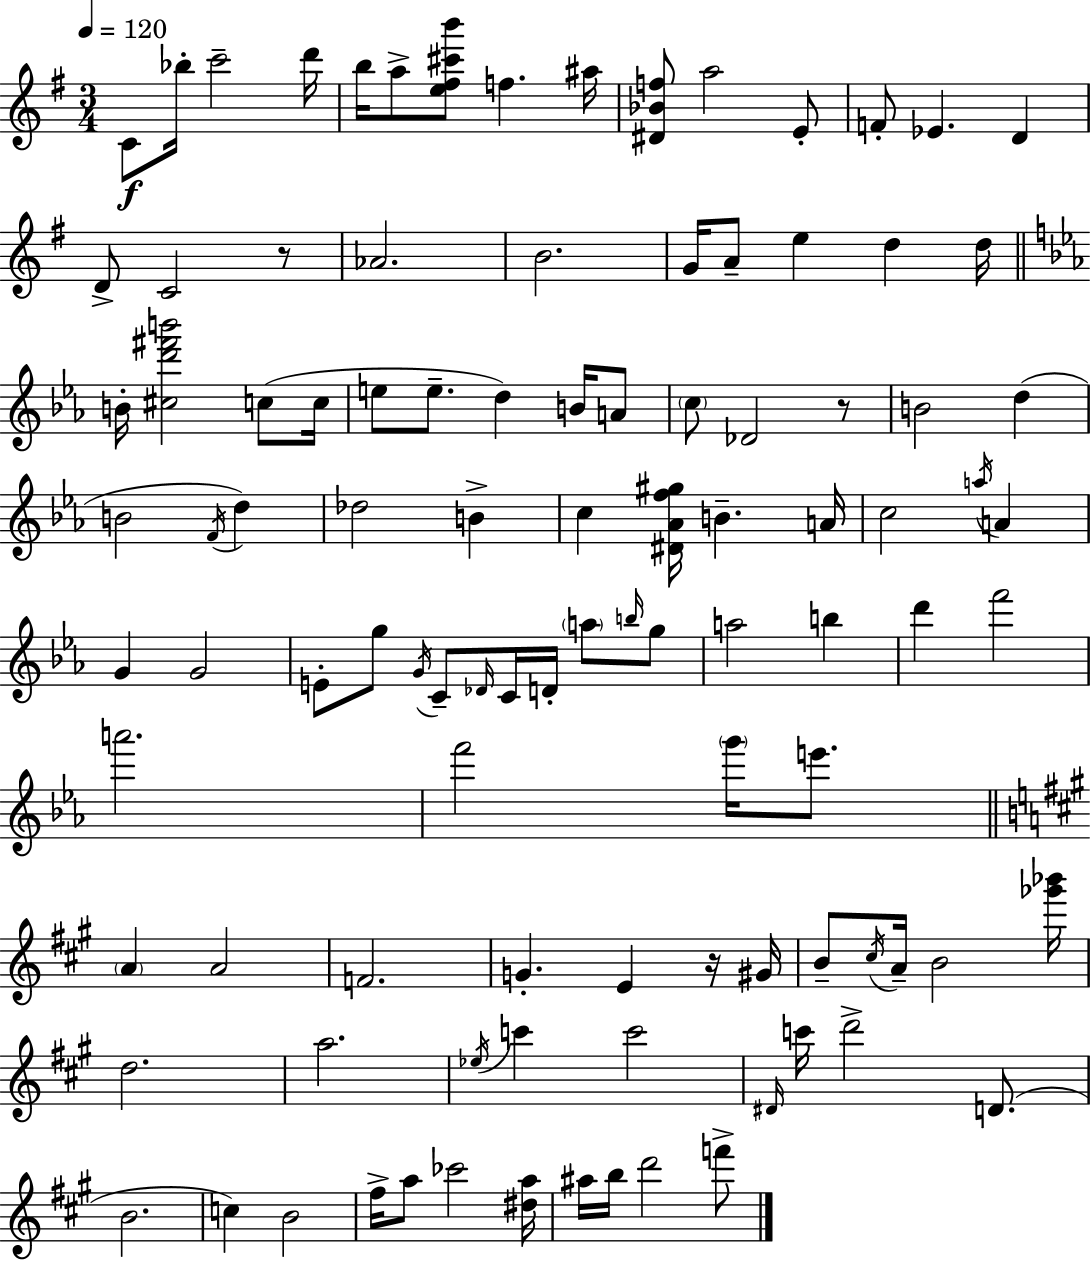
X:1
T:
M:3/4
L:1/8
Q:1/4=120
K:Em
!f!C ._b/2 !tenuto!c'4 d'/2 | b/2 !accent!a [ef^c'b'] =f3 ^a/2 | [^D_B=f] a4 .E | .=F _E3 D2 |
!accent!D C4 z | _A6 | B6 | G/2 !tenuto!A e2 d2 d/2 ||
K:Eb
.=B/2 [^cd'^f'=b']4 (=c =c/2 | =e !tenuto!=e3/2 d2) =B/2 =A | c _D4 z | =B4 (d2 |
=B4 {/F/2} d2) | _d4 !accent!=B2 | c2 [^DAf^g]/2 !tenuto!=B3 =A/2 | c4 {/=a/2} =A2 |
G2 G4 | .=E g {/G/2} !tenuto!C {_D/2} C/2 .=D/2 =a {=b/2} g | =a4 =b2 | d'2 f'4 |
=a'6 | f'4 g'/2 =e'3/2 ||
K:A
A2 A4 | =F6 | .=G3 E2 z/2 ^G/2 | !tenuto!B {/c/2} !tenuto!A/2 B4 [_g'_b']/2 |
d6 | a6 | {/_e/2} =c'2 =c'4 | {^D/2} =c'/2 !accent!=d'4 (=D3/2 |
B6 | =c2) B4 | !accent!f/2 a _c'4 [^da]/2 | ^a/2 b/2 d'4 !accent!=f' |]